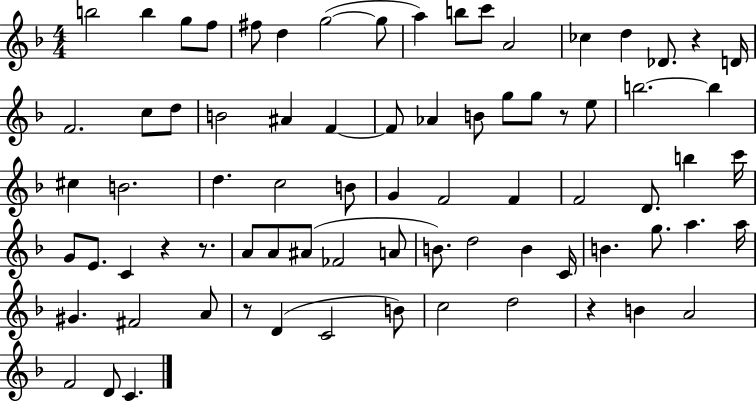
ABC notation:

X:1
T:
M:4/4
L:1/8
K:F
=b4 =b2 g f | ^f d2 (g4- g | a2) =b c' A4 | _c2 d2 _D3/2 z2 =D/2 |
F6 c d | =B4 ^A2 F2- | F _A2 =B g g z e | =b6- =b2 |
^c2 =B6 | d3 c4 =B | G2 F4 F2 | F4 D3/2 =b2 c'/2 |
G E3/2 C2 z2 z3/2 | A A (^A _F4 =A | =B3/2) d4 =B2 C/2 | =B3 g3/2 a3 a/2 |
^G3 ^F4 A | z (D2 C4 =B) | c4 d4 | z2 =B2 A4 |
F4 D C3 |]